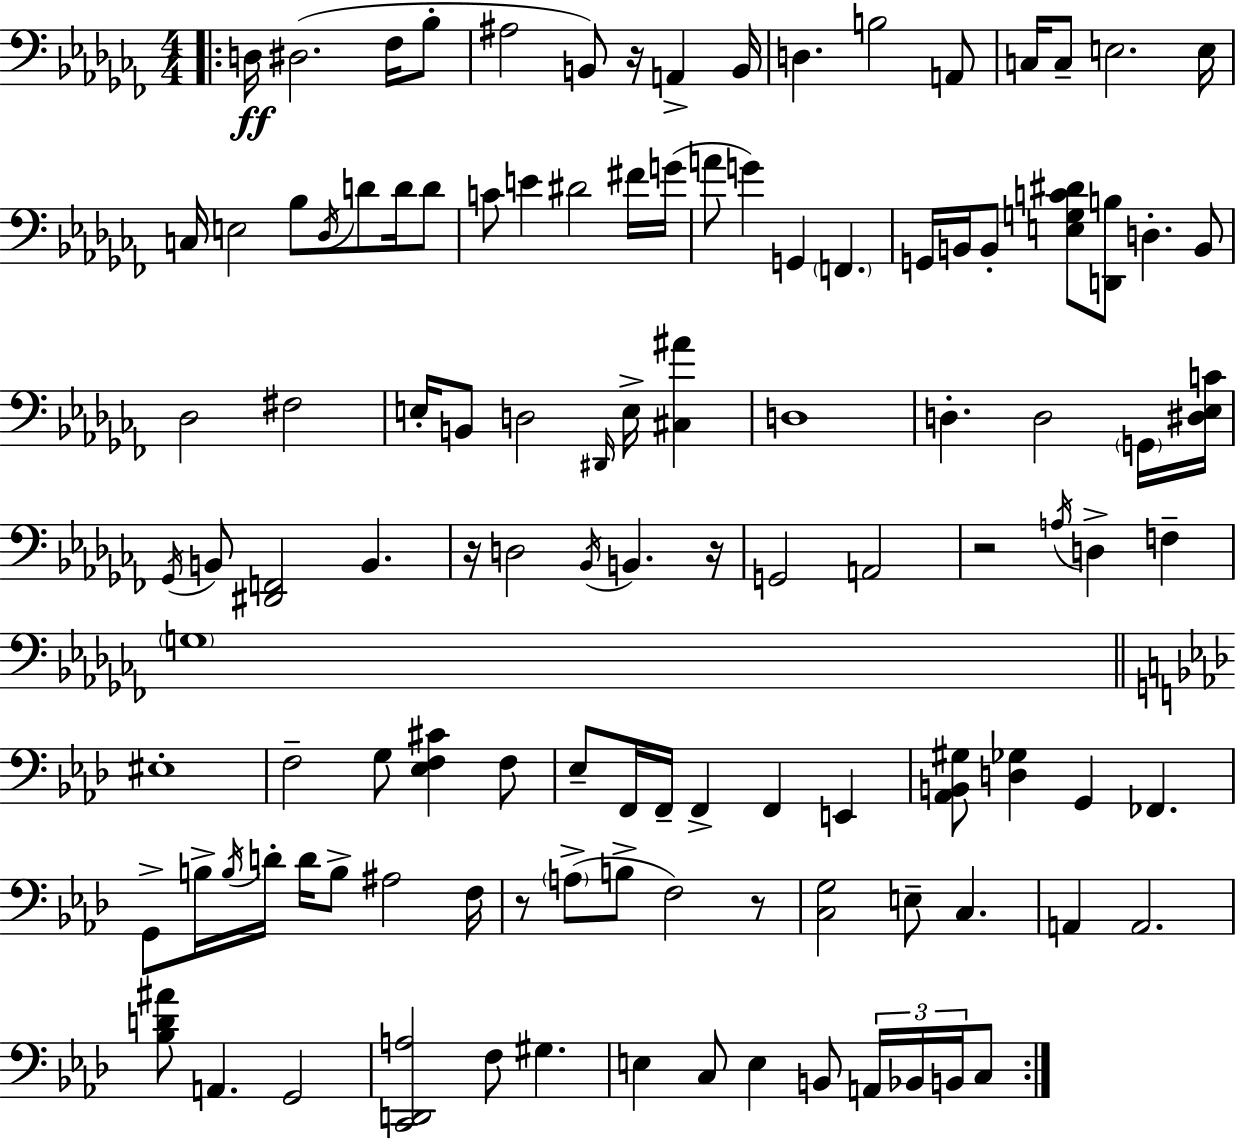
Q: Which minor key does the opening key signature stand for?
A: Ab minor